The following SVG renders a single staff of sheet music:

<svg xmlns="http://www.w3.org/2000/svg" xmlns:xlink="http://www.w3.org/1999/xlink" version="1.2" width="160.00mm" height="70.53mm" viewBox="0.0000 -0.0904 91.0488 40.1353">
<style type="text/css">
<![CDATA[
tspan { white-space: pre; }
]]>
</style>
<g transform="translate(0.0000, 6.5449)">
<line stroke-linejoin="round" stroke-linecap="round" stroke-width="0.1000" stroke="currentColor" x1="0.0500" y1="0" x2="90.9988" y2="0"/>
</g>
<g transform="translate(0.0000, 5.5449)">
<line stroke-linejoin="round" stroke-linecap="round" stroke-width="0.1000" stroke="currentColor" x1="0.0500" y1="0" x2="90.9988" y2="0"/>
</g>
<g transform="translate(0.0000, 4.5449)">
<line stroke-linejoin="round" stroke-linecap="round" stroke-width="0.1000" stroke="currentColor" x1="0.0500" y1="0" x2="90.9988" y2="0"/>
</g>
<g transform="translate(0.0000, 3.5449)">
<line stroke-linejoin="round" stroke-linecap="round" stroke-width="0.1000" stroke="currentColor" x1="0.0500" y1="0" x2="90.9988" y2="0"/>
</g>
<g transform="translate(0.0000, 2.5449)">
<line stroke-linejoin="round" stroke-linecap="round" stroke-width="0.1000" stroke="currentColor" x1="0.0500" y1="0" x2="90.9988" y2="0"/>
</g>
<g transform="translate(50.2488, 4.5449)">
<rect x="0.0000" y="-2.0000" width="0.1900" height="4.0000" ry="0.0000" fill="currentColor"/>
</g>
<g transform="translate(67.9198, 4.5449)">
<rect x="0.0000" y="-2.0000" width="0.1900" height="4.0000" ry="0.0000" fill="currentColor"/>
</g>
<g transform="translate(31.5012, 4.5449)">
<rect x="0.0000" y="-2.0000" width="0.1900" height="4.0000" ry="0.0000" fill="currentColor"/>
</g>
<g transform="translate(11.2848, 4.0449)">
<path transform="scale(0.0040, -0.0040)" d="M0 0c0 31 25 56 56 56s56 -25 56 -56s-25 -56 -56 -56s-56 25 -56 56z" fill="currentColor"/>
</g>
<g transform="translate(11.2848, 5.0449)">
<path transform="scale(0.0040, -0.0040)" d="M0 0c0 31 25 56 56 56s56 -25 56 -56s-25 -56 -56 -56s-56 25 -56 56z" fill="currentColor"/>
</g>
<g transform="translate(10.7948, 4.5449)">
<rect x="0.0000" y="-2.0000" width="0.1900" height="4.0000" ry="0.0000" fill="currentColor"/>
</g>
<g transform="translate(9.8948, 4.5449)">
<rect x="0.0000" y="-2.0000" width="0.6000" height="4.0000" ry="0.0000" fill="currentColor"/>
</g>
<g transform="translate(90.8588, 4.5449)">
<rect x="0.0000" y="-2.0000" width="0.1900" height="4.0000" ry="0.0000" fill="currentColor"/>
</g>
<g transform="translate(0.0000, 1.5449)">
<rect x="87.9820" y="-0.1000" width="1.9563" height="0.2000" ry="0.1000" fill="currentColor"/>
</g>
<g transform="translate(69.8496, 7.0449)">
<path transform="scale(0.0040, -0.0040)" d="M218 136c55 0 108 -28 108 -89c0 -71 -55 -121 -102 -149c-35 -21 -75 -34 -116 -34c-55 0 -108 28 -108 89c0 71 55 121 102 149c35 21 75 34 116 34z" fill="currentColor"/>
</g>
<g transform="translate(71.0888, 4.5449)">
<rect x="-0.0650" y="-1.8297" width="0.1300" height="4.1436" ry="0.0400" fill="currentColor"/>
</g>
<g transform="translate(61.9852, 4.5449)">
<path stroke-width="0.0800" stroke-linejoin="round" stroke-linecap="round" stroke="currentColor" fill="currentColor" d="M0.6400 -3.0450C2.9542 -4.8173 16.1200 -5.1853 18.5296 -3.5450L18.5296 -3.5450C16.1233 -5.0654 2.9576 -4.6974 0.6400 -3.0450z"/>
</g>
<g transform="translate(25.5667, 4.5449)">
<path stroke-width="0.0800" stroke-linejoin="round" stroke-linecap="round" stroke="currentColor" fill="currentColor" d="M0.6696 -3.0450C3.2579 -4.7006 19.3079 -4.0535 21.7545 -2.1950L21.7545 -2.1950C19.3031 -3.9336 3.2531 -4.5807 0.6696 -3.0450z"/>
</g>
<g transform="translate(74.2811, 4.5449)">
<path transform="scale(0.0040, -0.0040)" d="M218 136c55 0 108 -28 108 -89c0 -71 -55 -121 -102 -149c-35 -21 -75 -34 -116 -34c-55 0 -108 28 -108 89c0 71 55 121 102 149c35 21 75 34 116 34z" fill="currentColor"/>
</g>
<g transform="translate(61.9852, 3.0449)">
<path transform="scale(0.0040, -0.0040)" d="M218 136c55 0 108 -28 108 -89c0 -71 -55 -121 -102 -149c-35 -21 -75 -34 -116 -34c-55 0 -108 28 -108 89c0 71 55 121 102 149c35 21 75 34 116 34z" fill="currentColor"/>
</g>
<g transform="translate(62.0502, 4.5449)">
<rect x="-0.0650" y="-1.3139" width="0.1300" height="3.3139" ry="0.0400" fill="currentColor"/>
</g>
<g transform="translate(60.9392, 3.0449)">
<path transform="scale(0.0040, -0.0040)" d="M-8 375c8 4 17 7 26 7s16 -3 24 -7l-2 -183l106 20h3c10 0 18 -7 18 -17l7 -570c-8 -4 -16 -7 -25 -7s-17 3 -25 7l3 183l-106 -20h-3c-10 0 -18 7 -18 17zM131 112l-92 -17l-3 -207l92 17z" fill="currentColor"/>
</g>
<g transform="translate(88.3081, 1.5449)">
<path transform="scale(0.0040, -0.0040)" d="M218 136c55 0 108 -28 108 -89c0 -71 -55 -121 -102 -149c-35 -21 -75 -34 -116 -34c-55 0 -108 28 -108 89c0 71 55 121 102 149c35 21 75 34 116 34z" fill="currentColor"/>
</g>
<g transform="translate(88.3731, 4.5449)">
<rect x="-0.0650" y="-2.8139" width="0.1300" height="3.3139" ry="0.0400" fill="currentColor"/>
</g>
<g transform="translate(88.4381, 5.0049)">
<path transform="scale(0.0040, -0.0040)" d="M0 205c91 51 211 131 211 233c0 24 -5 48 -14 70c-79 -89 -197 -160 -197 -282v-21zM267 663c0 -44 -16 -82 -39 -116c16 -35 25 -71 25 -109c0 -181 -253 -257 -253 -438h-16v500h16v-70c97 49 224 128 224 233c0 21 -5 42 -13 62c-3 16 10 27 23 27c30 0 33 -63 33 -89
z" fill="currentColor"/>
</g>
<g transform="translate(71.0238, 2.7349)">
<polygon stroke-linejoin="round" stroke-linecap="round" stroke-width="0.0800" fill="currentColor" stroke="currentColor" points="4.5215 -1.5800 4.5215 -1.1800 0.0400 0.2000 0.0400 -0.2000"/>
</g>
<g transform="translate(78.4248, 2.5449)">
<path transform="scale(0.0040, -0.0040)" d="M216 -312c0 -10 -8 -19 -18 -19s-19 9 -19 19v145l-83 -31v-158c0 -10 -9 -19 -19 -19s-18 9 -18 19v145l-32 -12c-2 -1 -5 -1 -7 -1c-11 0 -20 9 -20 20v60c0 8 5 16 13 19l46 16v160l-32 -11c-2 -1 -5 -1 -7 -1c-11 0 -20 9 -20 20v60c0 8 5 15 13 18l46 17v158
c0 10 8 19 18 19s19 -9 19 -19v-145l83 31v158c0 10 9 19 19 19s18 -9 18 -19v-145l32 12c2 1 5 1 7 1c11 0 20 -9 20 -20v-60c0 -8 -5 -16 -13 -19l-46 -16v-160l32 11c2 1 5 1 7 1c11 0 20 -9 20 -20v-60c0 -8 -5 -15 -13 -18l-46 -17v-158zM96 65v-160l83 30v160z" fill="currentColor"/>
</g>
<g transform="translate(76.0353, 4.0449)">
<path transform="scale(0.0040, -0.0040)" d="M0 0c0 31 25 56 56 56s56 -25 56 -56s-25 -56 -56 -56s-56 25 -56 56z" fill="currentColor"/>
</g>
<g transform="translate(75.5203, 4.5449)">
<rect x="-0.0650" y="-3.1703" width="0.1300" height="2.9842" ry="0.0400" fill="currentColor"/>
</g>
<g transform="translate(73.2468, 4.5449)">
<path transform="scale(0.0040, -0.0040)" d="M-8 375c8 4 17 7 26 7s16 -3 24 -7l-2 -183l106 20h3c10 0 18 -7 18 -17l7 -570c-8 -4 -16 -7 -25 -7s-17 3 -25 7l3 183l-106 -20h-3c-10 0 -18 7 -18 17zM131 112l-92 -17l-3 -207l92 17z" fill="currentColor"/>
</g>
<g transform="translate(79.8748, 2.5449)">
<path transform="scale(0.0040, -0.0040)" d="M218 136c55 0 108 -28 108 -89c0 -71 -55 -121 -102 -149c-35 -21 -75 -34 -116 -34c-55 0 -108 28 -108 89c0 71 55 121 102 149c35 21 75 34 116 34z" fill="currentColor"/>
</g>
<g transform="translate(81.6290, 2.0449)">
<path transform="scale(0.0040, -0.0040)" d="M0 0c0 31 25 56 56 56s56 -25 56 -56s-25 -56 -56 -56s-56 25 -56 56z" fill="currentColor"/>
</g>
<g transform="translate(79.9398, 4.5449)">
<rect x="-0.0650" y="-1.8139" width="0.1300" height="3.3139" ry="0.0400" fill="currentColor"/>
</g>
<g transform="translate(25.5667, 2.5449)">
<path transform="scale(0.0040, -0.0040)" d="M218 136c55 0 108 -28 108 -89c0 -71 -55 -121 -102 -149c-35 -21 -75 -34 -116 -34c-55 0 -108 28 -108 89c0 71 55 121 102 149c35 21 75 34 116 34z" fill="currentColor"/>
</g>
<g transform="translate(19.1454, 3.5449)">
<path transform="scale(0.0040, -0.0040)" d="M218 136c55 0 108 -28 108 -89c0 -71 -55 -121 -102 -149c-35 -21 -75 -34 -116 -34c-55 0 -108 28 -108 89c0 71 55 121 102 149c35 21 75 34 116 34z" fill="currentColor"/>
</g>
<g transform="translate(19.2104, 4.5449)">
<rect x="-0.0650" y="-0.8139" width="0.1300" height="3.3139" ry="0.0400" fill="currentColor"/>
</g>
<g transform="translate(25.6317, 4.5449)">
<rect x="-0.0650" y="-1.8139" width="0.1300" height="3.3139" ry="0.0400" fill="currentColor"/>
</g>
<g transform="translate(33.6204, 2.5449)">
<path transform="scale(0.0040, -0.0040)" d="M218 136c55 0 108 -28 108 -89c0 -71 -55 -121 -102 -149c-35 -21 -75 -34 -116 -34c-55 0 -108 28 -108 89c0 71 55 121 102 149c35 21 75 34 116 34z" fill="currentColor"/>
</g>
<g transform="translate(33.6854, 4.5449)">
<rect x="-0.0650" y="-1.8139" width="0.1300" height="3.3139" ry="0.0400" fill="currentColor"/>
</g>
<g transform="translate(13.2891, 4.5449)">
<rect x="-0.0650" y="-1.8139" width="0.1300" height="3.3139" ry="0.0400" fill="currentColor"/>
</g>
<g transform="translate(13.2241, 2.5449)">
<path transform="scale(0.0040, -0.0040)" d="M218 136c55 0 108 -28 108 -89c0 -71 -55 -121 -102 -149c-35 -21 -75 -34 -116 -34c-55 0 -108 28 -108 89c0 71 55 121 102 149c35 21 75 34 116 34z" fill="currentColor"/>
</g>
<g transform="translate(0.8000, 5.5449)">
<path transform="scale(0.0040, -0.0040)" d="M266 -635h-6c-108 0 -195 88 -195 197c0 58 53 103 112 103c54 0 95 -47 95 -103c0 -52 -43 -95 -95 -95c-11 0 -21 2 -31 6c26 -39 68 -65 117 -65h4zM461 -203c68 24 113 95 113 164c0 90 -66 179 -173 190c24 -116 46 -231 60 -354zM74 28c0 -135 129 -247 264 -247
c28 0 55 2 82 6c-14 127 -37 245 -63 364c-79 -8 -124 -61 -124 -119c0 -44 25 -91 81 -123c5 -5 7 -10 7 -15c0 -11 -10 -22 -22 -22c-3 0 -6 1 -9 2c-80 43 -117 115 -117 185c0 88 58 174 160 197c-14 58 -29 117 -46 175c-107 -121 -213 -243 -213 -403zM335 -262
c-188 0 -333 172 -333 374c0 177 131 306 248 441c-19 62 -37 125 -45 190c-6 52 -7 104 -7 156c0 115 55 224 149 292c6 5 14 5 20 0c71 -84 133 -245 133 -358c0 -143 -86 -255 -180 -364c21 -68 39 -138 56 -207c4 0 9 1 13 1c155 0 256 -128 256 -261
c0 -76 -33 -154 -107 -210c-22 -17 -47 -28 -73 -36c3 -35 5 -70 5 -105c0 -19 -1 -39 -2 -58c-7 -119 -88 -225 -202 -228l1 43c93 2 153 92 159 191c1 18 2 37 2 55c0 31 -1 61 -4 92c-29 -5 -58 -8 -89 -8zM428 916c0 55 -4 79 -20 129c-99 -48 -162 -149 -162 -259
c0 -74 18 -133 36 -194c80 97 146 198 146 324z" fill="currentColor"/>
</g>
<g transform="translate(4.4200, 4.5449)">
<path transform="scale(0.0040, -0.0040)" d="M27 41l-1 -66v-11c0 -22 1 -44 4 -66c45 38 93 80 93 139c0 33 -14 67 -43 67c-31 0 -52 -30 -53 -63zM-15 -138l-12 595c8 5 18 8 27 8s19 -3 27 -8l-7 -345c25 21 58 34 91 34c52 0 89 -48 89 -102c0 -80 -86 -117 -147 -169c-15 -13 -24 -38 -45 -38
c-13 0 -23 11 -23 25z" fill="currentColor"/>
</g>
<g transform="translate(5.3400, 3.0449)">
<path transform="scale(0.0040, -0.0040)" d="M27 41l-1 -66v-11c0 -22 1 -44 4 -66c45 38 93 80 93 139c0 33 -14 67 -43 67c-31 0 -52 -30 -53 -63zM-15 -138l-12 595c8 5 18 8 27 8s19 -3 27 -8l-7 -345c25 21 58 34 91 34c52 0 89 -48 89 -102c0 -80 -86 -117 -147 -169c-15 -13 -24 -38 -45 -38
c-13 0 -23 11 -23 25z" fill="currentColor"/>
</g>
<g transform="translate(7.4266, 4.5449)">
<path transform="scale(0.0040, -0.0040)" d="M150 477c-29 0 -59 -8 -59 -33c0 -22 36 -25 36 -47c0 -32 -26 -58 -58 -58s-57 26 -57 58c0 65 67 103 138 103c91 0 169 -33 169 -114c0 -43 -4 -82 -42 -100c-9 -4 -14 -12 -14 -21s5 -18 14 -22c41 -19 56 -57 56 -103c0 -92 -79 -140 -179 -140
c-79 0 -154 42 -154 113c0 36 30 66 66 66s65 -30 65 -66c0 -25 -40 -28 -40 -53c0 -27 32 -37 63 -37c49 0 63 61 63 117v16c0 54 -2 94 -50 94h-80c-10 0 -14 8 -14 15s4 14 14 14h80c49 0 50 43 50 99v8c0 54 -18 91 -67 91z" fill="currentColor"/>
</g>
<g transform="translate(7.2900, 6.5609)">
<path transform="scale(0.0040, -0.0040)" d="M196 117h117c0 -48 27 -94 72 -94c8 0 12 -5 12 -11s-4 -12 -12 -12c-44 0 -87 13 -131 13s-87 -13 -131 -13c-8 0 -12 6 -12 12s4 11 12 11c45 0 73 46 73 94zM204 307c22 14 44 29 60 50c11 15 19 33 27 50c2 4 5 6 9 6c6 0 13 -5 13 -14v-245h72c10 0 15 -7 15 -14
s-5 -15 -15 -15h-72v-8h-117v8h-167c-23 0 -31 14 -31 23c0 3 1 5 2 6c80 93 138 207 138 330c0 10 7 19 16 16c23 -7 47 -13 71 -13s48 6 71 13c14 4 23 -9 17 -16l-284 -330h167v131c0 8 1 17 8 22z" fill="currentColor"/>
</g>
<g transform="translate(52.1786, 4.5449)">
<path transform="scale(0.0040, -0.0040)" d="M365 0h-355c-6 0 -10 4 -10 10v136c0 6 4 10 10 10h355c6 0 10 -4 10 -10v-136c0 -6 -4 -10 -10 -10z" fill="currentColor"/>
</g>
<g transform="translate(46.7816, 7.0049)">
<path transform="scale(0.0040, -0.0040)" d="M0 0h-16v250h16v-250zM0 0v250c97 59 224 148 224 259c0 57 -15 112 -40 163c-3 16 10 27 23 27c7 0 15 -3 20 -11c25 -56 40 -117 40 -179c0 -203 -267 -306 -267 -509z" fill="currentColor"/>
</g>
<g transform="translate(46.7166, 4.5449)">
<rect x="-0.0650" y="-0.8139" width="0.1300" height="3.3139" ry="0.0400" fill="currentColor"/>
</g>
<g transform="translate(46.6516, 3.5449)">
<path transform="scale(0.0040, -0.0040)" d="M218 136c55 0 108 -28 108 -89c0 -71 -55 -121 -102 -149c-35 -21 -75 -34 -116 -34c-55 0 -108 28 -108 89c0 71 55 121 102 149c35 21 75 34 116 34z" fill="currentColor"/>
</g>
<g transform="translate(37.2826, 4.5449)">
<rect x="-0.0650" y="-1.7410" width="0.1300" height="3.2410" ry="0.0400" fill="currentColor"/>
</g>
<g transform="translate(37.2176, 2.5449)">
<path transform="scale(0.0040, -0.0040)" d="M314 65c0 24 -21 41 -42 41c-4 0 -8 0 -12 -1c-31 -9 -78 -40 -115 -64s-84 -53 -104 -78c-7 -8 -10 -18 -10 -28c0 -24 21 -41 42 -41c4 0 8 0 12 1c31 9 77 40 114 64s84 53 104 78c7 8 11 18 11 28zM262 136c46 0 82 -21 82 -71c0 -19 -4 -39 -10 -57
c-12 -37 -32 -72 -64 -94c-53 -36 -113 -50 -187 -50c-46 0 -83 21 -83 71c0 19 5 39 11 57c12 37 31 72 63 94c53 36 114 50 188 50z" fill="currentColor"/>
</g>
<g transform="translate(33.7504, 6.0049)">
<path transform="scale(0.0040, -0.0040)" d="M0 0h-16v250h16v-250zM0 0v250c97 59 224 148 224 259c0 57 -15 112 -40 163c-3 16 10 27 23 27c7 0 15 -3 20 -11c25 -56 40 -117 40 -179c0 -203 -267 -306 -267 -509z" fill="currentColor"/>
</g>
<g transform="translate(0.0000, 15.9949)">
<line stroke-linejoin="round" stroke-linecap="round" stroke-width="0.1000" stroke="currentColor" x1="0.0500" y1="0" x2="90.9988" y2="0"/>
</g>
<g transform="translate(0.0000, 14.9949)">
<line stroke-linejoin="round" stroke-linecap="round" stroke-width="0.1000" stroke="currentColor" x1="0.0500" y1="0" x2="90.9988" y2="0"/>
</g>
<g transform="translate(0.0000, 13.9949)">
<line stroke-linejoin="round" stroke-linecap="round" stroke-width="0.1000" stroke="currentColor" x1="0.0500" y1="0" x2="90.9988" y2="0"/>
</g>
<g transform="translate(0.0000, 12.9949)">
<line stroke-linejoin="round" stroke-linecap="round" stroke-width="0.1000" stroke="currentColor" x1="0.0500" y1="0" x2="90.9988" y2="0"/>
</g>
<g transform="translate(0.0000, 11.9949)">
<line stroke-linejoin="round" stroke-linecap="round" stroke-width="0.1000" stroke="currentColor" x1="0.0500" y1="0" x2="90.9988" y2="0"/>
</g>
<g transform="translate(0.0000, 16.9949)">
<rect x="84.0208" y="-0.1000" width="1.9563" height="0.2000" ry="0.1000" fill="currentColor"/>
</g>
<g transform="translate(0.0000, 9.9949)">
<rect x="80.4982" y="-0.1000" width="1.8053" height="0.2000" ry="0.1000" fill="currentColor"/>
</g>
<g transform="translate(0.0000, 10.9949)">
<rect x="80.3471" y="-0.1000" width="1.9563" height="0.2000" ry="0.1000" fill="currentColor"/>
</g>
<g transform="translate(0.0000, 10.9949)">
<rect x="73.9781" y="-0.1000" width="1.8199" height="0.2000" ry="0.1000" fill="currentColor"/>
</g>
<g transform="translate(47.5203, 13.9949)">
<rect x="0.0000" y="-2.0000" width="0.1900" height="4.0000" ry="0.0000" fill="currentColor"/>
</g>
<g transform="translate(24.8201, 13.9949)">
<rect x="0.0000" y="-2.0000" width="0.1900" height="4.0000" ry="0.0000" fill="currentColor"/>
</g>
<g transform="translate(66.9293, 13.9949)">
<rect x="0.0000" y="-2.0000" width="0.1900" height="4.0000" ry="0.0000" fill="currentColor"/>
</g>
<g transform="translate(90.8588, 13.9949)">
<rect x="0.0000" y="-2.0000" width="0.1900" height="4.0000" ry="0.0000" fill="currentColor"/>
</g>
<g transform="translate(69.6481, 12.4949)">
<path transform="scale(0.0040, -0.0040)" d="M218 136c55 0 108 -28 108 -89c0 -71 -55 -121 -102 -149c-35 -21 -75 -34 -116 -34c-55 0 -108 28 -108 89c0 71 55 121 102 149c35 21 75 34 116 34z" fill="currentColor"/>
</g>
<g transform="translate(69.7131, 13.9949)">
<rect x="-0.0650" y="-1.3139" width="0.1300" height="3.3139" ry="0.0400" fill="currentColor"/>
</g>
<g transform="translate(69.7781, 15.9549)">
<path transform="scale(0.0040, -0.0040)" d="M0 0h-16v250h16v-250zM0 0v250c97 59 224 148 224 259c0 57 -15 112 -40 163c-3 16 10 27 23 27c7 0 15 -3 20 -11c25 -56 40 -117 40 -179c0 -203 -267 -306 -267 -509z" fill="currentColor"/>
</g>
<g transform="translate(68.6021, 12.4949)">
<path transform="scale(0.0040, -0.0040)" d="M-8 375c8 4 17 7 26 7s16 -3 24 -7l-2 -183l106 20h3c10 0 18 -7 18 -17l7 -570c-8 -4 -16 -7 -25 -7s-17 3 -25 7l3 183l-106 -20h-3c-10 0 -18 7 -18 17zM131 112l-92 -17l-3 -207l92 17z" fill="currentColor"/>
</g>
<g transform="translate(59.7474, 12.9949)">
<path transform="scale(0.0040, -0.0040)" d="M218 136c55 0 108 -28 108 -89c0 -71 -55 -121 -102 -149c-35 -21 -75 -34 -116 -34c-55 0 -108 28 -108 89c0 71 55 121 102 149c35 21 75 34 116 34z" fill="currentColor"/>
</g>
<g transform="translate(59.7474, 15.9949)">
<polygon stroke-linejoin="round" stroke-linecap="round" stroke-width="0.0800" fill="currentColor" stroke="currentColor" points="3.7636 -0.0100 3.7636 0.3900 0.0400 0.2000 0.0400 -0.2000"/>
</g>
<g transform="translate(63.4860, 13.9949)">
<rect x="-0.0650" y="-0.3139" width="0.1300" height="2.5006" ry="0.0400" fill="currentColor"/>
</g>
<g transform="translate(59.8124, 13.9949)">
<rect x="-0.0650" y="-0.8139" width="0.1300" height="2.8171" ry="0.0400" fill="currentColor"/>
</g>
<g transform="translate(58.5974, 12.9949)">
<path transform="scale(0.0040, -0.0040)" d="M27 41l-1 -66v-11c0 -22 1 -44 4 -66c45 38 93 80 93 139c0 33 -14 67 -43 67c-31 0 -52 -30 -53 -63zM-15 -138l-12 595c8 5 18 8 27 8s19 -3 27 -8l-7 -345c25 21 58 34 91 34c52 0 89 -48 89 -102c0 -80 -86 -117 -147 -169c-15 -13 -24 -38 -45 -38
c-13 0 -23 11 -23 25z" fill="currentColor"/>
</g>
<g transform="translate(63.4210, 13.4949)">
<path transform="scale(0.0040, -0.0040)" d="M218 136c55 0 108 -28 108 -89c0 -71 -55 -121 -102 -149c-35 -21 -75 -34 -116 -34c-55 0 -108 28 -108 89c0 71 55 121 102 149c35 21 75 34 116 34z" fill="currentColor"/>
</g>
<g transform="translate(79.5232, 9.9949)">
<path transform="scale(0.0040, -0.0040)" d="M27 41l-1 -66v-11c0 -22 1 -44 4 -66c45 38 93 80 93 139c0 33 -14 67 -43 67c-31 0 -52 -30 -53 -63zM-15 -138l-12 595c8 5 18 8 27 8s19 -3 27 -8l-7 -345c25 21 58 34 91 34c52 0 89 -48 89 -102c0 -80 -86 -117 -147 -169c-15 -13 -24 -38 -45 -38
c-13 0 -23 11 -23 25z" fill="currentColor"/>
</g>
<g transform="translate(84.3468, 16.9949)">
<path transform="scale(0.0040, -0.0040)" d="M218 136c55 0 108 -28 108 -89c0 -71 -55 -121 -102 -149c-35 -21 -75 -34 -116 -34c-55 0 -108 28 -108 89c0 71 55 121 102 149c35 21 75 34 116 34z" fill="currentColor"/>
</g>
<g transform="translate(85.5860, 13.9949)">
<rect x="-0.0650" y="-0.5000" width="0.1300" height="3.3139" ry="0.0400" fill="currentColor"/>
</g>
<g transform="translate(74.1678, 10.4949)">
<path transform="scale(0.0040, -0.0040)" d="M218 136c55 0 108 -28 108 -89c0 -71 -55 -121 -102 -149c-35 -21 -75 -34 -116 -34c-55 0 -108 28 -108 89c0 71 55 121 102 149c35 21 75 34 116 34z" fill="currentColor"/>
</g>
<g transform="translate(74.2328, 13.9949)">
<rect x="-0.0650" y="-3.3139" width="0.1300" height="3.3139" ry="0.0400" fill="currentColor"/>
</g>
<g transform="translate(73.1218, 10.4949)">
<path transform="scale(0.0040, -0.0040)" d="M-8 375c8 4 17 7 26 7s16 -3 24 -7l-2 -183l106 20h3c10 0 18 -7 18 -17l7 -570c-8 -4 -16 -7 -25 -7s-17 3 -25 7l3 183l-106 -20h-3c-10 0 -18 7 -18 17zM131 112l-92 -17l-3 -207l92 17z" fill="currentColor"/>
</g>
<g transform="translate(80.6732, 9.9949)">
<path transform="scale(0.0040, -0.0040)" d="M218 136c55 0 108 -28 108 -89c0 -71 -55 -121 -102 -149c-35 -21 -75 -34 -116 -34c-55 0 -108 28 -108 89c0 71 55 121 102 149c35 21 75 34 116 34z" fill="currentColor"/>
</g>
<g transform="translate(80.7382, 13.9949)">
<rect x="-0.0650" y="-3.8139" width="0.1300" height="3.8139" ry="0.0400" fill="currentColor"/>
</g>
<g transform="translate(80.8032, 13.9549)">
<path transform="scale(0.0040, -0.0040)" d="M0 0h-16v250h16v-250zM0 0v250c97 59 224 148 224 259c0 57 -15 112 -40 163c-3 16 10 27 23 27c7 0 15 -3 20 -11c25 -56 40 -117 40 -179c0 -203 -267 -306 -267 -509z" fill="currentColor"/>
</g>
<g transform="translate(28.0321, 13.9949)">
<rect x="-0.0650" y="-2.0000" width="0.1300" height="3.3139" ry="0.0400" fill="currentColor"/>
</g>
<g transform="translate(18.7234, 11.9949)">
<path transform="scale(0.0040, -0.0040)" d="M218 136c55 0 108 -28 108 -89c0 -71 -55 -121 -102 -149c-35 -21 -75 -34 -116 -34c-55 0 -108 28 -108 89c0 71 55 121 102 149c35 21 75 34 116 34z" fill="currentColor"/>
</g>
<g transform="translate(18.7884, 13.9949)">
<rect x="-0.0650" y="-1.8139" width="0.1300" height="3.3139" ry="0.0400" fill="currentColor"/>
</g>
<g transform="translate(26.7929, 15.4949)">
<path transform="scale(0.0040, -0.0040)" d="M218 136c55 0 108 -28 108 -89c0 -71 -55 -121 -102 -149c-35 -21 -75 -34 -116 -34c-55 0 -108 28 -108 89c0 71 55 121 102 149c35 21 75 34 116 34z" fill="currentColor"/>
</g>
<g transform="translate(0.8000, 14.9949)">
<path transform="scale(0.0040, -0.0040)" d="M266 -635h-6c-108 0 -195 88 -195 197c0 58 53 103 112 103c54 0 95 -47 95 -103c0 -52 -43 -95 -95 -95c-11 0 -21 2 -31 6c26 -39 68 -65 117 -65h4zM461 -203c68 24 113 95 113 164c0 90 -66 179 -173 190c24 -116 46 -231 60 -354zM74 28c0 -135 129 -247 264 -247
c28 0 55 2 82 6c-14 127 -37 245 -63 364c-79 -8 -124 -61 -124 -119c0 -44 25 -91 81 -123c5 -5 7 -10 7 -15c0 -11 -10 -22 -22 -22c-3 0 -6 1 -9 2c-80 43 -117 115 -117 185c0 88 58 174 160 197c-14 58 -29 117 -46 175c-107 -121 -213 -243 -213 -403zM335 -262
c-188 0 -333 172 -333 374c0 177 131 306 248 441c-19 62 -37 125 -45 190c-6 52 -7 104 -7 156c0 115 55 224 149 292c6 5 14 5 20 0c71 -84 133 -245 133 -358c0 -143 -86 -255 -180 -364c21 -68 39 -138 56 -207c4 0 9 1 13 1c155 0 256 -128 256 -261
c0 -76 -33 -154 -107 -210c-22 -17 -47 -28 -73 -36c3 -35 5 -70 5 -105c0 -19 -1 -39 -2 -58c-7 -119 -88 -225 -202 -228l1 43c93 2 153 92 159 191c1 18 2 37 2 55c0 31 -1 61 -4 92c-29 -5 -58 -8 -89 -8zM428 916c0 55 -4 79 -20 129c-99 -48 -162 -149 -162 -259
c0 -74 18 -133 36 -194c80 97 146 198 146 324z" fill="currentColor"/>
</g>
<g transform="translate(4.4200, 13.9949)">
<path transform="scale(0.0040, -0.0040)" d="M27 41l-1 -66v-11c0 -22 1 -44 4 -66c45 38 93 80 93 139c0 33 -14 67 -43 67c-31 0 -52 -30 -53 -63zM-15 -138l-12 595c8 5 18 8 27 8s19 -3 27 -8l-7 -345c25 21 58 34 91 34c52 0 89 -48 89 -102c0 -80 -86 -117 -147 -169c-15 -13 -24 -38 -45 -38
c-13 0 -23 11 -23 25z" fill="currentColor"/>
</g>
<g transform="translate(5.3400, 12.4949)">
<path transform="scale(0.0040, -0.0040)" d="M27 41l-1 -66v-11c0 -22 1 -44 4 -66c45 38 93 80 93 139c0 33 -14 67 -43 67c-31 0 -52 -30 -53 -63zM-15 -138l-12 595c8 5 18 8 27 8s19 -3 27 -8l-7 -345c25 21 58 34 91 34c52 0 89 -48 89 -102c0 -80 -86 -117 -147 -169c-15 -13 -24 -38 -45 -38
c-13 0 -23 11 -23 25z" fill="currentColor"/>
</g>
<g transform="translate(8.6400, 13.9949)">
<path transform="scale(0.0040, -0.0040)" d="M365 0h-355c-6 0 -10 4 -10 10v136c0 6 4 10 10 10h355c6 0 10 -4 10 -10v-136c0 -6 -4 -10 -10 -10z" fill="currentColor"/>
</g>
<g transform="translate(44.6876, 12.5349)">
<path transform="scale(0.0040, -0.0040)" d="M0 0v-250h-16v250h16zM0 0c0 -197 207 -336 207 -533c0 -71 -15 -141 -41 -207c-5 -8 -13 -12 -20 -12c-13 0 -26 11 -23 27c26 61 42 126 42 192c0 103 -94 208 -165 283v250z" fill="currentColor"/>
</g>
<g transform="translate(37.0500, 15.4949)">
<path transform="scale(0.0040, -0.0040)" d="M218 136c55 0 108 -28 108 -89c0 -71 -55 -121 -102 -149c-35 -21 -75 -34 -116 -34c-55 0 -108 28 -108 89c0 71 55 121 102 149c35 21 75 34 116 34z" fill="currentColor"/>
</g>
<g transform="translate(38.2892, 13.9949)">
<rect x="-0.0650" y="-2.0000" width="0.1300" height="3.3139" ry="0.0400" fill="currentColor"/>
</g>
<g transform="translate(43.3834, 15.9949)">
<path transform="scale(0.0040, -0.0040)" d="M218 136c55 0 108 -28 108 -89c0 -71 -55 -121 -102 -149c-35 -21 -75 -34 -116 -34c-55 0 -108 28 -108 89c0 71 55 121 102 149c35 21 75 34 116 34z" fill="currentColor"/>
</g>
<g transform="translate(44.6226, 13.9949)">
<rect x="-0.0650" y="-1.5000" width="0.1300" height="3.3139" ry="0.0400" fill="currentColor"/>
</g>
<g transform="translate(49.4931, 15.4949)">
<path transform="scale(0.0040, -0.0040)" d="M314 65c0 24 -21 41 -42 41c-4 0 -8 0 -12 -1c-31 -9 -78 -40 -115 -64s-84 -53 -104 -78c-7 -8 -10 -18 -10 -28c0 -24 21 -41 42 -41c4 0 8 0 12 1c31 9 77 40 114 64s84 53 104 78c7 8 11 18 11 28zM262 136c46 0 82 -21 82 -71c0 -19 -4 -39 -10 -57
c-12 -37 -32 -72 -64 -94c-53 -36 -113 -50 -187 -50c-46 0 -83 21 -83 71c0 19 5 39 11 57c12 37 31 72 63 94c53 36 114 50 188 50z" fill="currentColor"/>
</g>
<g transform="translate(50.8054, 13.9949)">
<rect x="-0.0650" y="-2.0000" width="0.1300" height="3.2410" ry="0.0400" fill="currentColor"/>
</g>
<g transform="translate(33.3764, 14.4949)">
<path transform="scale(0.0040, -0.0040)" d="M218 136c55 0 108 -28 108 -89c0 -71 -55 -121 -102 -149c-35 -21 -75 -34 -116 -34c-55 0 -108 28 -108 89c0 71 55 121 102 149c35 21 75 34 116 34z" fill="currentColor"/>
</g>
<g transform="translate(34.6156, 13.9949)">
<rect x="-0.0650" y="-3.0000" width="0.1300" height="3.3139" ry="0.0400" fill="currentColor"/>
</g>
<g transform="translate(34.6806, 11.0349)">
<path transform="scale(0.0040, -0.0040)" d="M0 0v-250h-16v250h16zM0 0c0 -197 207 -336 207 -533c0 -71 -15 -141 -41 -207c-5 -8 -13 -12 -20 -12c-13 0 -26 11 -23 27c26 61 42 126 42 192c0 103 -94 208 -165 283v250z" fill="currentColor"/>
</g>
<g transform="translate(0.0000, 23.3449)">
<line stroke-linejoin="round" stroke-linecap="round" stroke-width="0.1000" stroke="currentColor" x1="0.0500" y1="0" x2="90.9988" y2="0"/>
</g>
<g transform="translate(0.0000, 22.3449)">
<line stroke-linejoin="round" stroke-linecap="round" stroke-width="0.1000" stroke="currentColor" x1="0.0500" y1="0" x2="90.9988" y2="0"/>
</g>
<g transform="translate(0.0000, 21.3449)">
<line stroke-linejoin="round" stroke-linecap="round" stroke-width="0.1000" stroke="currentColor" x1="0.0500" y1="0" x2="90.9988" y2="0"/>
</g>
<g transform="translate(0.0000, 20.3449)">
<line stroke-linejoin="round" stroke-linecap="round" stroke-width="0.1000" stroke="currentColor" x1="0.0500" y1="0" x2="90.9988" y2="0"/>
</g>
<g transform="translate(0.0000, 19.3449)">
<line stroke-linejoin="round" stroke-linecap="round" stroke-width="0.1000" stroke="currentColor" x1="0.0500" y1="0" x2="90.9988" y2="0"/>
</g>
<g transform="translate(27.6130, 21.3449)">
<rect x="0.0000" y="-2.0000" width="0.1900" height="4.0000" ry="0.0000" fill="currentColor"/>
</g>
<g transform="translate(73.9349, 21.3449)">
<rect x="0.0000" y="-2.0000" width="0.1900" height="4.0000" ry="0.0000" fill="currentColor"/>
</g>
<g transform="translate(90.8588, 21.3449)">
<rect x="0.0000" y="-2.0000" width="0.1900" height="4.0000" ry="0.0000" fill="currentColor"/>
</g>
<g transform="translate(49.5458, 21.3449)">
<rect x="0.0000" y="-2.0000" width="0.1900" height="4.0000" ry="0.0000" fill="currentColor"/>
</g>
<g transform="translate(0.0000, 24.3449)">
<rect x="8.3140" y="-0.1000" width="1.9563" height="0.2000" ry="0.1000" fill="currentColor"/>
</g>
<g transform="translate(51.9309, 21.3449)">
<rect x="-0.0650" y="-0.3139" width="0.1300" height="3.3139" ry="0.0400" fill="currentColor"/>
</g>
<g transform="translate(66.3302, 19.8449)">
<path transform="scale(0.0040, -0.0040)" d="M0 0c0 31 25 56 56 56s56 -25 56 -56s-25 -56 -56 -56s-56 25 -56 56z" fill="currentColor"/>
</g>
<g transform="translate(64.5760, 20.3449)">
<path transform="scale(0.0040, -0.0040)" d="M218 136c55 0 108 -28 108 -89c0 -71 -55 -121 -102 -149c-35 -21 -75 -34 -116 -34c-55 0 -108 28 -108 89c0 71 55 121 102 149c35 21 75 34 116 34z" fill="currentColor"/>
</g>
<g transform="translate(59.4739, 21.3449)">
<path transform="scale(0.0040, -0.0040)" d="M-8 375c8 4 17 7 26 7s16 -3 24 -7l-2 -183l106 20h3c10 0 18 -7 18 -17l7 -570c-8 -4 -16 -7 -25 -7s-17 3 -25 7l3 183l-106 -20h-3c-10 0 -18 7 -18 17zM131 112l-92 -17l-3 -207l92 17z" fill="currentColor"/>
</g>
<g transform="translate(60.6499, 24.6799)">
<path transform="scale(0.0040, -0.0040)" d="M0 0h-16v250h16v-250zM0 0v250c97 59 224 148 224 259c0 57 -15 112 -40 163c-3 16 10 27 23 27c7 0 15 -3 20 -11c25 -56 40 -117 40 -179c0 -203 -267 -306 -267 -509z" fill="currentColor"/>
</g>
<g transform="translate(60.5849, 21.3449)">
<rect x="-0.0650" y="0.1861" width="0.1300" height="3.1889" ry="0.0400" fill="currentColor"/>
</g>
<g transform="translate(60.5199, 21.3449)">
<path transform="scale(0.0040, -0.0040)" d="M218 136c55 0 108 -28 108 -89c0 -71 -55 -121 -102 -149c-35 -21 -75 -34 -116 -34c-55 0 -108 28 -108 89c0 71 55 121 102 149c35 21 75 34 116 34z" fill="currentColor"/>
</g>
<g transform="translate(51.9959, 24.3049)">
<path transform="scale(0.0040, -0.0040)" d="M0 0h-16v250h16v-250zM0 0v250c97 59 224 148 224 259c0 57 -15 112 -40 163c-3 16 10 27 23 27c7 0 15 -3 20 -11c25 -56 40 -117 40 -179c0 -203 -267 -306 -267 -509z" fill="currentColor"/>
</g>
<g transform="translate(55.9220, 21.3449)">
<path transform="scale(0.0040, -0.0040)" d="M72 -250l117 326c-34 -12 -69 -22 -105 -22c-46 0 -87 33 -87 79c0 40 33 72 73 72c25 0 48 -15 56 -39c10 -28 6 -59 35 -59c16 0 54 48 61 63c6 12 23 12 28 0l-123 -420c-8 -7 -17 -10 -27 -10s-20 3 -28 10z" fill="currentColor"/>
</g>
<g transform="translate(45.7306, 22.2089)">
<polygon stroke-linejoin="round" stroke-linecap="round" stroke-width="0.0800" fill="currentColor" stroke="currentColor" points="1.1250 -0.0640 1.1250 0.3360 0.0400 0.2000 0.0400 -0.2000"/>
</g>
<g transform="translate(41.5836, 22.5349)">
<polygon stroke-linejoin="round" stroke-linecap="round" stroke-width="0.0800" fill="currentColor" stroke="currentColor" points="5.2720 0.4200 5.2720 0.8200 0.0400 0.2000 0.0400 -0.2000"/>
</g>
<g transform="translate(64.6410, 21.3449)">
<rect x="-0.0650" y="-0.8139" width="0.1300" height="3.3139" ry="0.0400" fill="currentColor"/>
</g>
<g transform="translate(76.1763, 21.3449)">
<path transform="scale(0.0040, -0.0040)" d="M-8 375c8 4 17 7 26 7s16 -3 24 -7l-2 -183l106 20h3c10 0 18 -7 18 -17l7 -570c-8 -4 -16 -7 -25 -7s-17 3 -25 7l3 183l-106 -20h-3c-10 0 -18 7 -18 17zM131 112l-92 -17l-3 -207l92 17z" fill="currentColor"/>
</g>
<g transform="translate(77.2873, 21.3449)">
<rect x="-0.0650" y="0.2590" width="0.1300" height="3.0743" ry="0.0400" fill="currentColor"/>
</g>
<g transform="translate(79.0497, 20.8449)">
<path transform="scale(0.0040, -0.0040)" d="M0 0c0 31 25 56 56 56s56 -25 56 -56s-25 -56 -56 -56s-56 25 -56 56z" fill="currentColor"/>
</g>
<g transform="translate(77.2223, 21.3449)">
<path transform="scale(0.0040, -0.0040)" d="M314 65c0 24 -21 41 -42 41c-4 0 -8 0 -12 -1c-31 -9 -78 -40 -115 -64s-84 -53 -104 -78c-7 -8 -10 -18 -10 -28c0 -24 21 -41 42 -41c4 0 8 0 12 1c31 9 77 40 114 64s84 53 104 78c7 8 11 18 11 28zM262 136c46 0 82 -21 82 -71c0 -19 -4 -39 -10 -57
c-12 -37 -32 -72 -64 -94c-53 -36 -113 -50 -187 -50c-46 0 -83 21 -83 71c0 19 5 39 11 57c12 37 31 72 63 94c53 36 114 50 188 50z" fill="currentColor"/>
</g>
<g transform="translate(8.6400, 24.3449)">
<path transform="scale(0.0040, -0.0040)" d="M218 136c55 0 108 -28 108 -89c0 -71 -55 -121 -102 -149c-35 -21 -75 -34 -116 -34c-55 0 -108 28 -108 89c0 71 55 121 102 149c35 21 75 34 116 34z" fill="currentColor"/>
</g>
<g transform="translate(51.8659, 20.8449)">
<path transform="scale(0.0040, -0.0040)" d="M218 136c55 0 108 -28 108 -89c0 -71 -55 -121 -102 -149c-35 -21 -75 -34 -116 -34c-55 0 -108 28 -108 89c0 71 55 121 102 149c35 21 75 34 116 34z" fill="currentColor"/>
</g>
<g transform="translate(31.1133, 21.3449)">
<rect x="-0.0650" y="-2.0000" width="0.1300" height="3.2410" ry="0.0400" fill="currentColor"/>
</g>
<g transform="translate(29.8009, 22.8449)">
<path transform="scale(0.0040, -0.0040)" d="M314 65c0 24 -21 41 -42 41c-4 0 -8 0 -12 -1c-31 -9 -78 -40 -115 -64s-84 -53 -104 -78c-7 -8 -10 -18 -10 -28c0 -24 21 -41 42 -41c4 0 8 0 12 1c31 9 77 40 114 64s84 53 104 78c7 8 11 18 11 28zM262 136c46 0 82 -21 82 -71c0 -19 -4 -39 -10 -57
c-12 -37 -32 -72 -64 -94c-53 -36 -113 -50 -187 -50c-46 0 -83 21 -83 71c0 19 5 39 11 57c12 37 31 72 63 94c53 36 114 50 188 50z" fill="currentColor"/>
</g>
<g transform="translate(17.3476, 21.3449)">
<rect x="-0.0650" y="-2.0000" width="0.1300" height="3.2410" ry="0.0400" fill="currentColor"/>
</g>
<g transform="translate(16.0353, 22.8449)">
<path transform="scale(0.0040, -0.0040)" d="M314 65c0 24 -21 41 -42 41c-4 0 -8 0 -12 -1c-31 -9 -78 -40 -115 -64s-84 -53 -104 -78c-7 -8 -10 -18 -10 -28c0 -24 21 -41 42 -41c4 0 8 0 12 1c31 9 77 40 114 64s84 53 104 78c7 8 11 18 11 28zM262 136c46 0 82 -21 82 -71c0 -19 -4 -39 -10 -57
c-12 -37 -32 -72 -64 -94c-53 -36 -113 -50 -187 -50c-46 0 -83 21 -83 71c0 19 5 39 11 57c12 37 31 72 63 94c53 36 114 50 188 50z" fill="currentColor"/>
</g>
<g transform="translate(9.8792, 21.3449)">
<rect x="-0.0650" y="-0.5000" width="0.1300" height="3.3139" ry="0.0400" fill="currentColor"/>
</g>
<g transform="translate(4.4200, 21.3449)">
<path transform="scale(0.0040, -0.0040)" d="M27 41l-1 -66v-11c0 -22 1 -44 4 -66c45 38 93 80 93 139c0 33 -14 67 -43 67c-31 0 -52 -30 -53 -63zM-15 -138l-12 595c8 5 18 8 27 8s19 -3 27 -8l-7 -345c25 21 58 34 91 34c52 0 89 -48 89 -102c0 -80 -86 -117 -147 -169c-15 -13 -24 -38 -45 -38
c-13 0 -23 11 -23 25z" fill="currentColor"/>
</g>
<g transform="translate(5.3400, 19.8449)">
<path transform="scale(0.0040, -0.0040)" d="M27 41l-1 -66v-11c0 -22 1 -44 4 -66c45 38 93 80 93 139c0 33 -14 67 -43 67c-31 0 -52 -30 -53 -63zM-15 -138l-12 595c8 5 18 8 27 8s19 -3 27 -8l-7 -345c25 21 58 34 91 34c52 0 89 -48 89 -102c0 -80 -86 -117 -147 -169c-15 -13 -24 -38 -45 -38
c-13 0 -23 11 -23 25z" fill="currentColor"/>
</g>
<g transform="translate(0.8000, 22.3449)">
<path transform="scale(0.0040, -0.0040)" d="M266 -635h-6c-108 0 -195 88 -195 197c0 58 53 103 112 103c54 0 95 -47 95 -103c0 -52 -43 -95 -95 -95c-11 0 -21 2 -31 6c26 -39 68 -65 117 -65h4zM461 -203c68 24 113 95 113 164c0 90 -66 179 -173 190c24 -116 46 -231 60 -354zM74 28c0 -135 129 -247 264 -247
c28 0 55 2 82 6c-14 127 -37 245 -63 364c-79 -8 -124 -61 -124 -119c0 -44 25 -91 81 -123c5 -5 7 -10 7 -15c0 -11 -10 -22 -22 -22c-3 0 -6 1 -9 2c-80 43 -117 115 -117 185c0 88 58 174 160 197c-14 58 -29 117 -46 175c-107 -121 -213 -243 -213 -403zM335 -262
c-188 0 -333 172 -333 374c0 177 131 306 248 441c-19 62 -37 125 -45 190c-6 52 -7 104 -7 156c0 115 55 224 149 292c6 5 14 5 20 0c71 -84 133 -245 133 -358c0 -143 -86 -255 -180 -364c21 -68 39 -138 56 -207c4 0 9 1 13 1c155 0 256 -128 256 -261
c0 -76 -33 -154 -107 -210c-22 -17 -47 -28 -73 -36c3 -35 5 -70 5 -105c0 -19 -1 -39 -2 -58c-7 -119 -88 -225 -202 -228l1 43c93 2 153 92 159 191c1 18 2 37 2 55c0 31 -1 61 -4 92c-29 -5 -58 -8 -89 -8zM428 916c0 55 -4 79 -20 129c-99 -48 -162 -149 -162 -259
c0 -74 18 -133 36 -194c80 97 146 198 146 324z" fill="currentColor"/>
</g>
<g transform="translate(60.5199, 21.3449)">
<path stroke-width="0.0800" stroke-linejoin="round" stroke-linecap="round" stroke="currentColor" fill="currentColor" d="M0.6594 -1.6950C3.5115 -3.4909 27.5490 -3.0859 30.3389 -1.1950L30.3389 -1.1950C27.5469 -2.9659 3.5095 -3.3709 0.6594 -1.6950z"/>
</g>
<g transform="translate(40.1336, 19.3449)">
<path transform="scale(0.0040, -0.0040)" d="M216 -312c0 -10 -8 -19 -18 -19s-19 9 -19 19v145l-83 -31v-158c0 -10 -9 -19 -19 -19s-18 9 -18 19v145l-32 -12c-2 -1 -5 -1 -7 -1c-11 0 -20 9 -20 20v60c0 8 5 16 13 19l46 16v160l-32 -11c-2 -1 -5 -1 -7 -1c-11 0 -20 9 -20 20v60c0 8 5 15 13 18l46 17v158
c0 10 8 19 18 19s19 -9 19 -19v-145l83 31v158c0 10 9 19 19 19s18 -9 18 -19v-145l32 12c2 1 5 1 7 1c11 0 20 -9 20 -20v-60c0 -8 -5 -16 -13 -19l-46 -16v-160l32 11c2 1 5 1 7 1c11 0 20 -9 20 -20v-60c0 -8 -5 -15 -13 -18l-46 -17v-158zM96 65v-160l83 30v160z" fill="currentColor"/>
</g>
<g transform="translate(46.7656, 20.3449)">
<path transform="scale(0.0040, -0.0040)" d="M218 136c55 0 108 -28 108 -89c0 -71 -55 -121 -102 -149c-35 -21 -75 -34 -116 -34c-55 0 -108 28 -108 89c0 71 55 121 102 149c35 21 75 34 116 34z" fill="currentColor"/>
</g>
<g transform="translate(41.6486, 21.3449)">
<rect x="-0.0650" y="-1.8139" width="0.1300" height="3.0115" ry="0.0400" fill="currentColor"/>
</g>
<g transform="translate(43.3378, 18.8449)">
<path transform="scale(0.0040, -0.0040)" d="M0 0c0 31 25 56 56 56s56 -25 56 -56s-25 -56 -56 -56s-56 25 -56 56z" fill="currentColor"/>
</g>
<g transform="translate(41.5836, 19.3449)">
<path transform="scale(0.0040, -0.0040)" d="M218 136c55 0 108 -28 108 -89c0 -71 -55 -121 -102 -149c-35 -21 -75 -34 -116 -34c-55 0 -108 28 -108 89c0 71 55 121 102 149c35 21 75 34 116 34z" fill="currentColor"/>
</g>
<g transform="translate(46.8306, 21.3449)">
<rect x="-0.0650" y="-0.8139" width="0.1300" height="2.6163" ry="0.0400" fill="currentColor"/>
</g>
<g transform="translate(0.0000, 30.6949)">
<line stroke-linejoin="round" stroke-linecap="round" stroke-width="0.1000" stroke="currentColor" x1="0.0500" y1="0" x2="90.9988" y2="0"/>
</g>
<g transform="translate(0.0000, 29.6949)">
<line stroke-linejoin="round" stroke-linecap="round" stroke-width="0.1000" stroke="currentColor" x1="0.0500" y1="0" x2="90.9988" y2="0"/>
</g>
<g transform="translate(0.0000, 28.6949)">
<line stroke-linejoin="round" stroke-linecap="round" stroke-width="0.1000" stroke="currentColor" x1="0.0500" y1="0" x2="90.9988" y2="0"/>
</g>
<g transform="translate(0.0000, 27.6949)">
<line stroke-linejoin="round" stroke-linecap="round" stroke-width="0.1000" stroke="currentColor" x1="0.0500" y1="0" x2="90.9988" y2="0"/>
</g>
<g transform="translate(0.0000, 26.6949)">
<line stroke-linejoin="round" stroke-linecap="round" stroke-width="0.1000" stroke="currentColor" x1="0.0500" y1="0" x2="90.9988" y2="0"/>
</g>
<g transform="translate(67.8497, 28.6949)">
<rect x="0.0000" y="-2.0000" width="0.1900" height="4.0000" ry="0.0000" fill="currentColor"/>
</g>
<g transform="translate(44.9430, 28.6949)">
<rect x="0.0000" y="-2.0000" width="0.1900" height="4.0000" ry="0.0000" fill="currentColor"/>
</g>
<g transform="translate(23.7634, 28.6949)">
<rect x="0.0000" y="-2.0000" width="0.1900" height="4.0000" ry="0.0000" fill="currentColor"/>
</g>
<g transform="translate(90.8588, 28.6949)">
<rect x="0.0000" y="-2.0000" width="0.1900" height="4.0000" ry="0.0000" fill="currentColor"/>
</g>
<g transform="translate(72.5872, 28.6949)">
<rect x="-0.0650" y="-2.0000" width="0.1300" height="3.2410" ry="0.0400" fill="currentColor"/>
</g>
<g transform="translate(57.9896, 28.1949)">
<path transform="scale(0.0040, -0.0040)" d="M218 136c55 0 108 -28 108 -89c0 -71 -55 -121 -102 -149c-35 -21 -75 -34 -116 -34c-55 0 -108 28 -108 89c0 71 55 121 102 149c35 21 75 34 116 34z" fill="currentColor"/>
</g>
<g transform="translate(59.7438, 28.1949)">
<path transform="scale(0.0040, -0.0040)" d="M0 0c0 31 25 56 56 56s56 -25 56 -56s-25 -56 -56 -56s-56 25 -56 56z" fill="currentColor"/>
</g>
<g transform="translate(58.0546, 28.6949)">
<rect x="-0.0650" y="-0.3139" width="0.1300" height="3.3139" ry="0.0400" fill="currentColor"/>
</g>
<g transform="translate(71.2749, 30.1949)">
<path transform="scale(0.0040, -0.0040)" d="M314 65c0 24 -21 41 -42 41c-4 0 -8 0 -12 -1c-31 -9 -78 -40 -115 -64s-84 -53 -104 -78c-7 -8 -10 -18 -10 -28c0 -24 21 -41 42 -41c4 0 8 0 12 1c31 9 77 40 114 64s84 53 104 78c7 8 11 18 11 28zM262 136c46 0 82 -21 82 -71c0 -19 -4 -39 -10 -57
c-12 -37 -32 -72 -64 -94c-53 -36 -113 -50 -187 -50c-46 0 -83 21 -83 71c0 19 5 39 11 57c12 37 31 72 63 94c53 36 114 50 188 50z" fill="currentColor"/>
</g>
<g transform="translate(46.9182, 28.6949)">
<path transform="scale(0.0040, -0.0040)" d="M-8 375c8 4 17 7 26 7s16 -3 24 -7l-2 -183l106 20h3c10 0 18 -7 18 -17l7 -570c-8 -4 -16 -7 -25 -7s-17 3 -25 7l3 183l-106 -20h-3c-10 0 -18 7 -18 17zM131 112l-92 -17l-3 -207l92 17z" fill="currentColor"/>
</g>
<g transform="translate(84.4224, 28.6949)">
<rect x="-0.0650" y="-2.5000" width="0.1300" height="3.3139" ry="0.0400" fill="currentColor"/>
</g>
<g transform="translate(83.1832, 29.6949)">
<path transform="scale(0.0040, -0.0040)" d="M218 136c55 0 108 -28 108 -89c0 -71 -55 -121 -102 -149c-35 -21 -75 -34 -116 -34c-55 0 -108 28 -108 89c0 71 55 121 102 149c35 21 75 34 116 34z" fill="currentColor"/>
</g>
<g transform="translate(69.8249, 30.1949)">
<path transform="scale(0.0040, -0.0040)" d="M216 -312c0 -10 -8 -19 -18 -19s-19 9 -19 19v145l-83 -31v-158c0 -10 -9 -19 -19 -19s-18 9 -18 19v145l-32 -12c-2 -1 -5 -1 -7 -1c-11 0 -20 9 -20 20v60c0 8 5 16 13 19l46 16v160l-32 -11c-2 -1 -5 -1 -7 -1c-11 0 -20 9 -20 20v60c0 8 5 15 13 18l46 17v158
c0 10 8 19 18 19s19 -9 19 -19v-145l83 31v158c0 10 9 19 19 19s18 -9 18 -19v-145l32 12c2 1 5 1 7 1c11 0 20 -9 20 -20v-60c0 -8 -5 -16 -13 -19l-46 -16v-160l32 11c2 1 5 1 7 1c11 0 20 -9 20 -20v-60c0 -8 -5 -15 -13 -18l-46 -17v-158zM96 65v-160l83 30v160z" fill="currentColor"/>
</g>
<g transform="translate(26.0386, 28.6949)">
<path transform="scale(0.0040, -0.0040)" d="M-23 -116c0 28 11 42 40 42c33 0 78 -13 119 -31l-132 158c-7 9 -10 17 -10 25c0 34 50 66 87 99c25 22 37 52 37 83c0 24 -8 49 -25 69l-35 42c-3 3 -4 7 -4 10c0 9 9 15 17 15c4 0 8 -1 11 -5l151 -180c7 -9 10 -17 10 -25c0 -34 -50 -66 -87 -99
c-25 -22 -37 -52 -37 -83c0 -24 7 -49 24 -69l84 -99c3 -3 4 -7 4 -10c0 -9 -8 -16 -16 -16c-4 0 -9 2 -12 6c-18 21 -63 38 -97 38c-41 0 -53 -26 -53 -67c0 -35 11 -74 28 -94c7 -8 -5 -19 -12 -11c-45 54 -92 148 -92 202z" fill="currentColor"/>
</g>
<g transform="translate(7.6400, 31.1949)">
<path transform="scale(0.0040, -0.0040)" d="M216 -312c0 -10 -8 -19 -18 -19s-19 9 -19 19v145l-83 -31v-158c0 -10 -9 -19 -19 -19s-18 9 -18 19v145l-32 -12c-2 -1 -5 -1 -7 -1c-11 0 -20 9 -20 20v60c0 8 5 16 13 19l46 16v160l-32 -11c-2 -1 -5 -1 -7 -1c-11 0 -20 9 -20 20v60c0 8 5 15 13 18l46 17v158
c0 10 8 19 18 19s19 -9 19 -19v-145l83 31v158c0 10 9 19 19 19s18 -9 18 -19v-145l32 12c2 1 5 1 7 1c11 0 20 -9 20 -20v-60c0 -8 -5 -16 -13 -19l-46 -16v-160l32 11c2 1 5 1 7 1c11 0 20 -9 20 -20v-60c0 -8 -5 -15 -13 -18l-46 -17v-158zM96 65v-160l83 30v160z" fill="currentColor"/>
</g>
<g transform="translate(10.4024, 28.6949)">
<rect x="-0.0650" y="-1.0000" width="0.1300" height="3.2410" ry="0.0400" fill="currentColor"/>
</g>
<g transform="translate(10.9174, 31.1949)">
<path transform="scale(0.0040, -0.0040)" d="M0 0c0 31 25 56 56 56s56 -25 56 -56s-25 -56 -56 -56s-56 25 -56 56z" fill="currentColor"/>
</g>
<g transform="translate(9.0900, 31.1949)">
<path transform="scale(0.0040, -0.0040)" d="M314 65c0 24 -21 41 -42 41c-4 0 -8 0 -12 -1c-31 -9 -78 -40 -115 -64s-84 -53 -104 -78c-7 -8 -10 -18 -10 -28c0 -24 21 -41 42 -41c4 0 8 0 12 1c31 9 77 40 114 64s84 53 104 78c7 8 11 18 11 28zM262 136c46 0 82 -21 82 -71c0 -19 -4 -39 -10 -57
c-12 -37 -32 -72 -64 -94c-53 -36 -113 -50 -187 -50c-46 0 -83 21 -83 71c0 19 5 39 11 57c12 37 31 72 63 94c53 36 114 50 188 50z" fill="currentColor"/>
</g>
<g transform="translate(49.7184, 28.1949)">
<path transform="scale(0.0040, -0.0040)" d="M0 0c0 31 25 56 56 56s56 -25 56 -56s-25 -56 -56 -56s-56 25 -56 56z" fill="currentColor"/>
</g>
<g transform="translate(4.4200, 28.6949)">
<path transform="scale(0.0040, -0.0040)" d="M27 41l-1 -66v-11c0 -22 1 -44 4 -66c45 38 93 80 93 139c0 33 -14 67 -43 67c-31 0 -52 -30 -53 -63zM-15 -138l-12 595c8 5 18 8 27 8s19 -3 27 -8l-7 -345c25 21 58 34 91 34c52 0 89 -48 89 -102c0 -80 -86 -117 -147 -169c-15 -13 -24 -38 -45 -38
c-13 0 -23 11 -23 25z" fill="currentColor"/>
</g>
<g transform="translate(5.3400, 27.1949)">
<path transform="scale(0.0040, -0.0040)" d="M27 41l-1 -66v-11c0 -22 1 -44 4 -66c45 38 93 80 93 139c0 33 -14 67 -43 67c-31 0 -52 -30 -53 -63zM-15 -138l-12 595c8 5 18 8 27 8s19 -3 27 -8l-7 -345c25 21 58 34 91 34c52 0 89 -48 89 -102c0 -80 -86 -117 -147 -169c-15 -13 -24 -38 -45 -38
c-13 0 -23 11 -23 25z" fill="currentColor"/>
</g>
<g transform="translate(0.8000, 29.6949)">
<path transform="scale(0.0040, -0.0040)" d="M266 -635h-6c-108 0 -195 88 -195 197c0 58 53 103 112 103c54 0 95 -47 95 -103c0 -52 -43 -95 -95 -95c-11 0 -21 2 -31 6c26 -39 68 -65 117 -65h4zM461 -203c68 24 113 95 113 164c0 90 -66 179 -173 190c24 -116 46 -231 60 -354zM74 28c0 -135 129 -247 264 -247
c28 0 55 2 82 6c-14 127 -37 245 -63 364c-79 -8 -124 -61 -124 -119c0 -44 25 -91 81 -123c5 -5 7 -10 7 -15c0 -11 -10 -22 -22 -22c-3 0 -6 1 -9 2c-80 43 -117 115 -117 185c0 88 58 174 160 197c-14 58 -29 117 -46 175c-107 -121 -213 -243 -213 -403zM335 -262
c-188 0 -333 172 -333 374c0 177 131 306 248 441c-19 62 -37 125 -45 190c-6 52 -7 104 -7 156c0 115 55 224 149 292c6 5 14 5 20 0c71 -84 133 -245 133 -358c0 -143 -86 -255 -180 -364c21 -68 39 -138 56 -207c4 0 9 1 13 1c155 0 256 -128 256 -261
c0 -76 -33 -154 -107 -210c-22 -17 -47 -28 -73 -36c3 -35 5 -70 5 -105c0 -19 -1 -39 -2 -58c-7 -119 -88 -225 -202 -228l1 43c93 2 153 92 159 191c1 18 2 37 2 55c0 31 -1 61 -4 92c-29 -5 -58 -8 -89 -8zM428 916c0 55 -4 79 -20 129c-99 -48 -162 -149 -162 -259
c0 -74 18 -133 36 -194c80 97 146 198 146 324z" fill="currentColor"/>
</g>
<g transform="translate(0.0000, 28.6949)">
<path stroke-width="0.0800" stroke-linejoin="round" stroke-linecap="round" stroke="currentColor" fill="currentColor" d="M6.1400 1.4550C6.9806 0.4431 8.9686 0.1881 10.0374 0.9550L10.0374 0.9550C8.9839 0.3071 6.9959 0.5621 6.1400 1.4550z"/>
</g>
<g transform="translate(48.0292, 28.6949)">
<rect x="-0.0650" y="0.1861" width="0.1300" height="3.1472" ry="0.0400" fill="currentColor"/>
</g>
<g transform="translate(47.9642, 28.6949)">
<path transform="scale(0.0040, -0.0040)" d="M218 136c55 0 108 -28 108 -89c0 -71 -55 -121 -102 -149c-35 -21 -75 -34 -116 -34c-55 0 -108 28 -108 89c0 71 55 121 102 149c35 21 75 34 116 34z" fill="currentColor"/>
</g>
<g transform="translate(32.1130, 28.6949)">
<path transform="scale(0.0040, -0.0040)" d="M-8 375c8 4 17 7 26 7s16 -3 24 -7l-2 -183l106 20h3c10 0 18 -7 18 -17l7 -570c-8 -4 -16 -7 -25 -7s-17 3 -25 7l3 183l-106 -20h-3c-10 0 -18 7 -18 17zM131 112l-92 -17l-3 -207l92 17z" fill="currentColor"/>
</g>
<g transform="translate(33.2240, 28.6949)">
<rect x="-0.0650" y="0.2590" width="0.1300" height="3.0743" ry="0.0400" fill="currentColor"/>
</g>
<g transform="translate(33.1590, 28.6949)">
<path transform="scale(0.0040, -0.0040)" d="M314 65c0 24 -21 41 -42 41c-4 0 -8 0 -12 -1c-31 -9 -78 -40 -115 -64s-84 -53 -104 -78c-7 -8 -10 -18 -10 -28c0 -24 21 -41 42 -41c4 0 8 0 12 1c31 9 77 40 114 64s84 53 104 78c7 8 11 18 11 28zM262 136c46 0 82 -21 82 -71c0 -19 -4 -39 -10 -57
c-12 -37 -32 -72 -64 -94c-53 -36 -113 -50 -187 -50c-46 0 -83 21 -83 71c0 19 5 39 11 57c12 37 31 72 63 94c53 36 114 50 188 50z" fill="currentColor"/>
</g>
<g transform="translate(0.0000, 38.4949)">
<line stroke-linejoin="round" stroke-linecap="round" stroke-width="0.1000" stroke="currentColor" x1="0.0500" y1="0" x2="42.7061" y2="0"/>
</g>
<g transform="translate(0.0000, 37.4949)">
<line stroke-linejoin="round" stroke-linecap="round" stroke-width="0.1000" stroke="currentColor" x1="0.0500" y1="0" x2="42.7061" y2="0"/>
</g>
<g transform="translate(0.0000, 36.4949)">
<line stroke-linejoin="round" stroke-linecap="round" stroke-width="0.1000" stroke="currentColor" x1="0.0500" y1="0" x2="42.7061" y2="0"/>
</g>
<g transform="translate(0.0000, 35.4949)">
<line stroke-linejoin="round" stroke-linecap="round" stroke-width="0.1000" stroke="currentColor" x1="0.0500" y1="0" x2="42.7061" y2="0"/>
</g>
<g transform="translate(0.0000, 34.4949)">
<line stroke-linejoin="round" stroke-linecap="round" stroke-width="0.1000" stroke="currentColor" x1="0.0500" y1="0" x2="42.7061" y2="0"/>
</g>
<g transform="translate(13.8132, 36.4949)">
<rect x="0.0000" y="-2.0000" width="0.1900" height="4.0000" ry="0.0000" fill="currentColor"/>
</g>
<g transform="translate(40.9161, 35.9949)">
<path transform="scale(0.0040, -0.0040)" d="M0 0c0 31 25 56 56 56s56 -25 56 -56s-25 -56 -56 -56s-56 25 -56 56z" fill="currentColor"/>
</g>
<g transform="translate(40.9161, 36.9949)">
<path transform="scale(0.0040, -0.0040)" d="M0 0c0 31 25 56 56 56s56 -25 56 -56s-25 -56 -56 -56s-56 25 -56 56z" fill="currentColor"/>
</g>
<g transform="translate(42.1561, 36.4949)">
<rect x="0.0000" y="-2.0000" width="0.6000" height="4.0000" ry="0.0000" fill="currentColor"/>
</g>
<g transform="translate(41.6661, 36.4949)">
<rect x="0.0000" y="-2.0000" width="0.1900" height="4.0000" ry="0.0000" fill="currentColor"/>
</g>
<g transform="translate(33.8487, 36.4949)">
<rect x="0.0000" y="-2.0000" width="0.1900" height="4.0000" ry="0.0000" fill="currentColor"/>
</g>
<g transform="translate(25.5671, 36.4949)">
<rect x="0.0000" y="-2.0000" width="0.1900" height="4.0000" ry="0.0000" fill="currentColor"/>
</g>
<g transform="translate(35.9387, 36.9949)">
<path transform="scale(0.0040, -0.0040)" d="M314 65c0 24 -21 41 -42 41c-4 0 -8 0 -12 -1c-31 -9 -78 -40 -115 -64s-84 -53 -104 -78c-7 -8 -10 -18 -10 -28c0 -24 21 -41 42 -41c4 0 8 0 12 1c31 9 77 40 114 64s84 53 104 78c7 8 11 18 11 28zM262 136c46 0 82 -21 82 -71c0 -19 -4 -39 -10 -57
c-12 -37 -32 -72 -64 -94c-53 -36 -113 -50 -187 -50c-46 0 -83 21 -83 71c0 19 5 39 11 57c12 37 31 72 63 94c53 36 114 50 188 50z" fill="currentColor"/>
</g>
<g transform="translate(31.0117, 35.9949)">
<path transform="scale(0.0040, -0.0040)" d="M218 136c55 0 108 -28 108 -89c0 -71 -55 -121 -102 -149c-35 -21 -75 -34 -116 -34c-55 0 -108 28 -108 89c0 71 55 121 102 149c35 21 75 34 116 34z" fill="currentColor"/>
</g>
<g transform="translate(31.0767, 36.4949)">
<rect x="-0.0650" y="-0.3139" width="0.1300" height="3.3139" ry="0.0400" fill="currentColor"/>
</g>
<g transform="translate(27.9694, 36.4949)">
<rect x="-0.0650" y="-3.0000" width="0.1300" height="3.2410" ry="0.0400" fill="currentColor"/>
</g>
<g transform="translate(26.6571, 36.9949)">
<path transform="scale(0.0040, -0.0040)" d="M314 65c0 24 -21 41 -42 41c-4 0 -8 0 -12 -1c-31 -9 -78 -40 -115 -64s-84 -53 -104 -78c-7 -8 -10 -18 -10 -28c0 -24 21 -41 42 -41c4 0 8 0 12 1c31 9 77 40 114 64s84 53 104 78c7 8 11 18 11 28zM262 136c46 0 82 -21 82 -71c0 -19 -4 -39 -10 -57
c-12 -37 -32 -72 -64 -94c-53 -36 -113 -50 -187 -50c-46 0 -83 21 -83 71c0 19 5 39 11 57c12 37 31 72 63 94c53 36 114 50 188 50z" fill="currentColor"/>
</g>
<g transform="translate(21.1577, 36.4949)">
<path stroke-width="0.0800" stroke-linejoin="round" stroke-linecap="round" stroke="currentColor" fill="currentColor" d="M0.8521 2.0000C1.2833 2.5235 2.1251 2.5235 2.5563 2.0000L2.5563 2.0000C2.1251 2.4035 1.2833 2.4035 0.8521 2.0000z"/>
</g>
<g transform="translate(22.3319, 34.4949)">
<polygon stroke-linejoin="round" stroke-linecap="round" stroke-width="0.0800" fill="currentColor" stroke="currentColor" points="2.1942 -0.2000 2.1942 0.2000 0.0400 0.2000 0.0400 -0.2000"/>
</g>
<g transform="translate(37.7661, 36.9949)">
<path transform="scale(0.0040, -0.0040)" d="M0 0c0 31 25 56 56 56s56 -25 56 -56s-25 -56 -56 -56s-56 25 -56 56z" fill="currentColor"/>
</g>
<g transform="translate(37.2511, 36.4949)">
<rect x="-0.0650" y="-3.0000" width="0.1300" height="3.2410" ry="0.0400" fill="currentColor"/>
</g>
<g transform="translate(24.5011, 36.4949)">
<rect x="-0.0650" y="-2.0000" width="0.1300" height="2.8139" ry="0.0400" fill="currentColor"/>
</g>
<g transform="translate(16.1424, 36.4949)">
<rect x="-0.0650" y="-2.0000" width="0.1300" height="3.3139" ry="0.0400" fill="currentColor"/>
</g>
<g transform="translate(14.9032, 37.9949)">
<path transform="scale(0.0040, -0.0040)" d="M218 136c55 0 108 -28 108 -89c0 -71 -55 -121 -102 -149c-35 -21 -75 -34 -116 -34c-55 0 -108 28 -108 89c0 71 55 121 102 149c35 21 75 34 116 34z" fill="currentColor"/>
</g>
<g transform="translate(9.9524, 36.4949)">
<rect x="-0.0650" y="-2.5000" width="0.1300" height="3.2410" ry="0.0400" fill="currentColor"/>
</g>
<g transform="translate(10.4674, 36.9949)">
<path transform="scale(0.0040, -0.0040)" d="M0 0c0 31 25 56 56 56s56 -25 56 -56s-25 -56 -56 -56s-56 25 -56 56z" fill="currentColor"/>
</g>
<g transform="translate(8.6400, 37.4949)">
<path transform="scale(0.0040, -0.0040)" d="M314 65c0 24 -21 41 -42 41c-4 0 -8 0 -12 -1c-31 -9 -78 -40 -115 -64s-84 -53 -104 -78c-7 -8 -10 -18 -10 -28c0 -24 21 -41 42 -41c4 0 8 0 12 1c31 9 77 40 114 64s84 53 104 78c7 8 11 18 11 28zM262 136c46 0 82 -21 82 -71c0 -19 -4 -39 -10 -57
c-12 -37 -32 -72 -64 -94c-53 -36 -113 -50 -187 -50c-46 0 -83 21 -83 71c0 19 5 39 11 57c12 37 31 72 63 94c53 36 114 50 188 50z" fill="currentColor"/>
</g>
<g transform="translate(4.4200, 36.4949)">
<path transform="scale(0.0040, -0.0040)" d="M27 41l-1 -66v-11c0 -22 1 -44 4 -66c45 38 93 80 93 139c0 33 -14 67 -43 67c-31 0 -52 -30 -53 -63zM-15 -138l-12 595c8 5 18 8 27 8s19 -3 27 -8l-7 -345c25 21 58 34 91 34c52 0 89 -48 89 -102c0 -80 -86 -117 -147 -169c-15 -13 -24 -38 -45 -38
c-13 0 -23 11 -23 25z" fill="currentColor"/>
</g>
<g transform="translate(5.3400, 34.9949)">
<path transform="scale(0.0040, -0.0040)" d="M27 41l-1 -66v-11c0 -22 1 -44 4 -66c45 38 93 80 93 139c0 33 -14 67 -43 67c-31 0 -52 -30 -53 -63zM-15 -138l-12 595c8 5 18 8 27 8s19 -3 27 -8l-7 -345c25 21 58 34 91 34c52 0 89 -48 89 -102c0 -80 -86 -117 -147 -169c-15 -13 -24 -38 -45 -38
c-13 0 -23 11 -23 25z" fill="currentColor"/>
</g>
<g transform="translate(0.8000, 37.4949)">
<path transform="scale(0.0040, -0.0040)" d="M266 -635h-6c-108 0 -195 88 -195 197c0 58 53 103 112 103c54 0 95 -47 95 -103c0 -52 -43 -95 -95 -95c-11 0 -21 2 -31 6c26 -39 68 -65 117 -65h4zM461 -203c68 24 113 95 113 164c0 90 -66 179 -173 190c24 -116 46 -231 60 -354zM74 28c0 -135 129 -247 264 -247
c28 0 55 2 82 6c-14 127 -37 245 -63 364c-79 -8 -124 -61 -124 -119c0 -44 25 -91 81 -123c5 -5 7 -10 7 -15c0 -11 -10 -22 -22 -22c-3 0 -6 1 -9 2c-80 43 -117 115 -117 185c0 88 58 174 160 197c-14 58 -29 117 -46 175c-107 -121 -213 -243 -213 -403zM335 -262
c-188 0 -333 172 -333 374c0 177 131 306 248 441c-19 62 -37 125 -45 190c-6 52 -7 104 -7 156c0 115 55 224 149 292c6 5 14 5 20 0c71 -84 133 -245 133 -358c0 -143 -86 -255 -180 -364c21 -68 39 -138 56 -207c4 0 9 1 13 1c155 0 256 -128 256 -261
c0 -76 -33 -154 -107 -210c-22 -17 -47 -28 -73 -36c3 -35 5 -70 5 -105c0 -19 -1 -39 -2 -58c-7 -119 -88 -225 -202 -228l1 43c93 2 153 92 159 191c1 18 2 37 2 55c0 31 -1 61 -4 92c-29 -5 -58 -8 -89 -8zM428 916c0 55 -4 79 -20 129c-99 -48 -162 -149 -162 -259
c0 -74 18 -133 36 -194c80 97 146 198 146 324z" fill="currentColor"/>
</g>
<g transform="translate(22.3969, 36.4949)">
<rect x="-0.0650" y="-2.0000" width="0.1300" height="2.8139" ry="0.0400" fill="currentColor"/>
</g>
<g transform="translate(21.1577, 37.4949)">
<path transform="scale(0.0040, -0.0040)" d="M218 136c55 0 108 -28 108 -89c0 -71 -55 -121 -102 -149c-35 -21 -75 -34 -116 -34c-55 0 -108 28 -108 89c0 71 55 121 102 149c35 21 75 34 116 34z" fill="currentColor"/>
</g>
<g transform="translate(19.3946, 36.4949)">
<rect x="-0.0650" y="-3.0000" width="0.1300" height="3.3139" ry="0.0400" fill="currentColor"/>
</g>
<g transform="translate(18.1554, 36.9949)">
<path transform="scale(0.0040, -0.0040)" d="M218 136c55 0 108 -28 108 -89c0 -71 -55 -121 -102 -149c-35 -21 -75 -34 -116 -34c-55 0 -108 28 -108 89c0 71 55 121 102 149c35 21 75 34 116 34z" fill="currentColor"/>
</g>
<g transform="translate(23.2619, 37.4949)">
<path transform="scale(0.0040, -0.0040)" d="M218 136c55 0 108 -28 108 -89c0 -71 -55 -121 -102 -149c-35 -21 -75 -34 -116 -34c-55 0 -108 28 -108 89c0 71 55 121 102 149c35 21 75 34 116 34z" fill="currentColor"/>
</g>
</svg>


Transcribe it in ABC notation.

X:1
T:
M:3/4
L:1/8
K:Bb
|: f2 d2 (f2 | f f4 d) | z4 (=e2 | D =B3/2 ^f3) a/2 |
z4 f2 | F2 A F2 E | F4 _d c | =e =b2 _c' =C2 |
C2 F4 | F4 ^f3/2 d/2 | c z (=B d3 | =B6 |
^D6) | z2 =B4 | =B3 c3 | ^F4 G2 |
G6 | F2 A2 G- G | A4 c2 | A6 :|